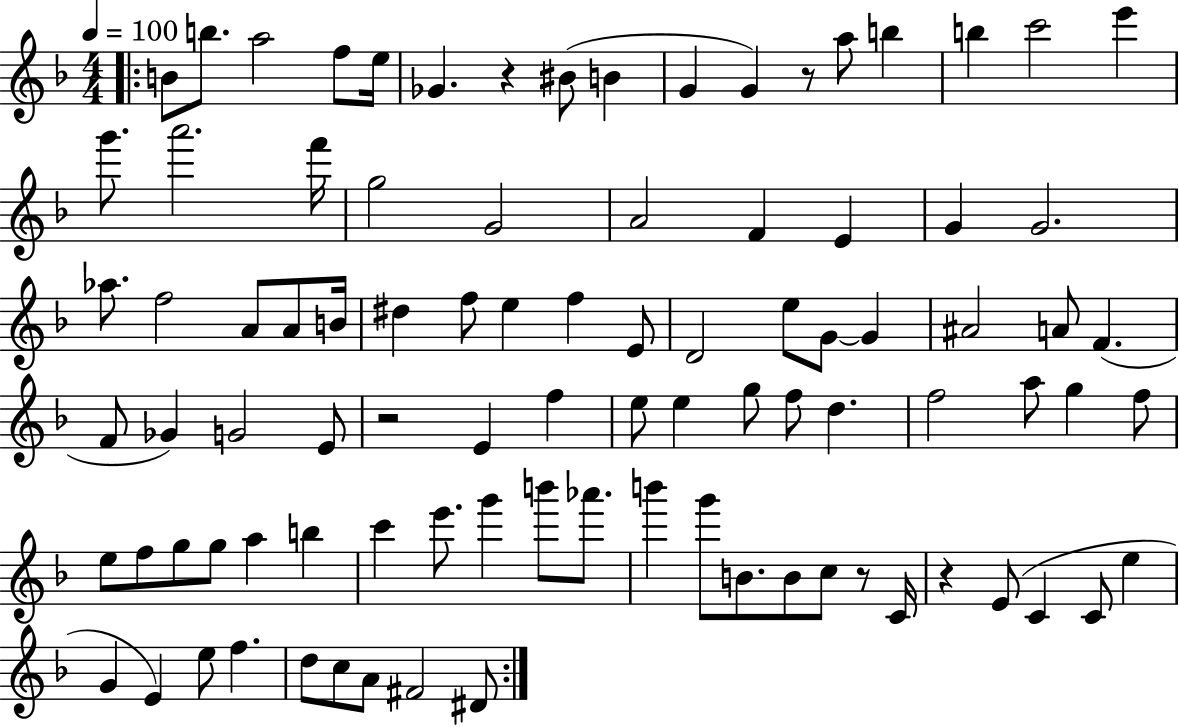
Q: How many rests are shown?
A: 5